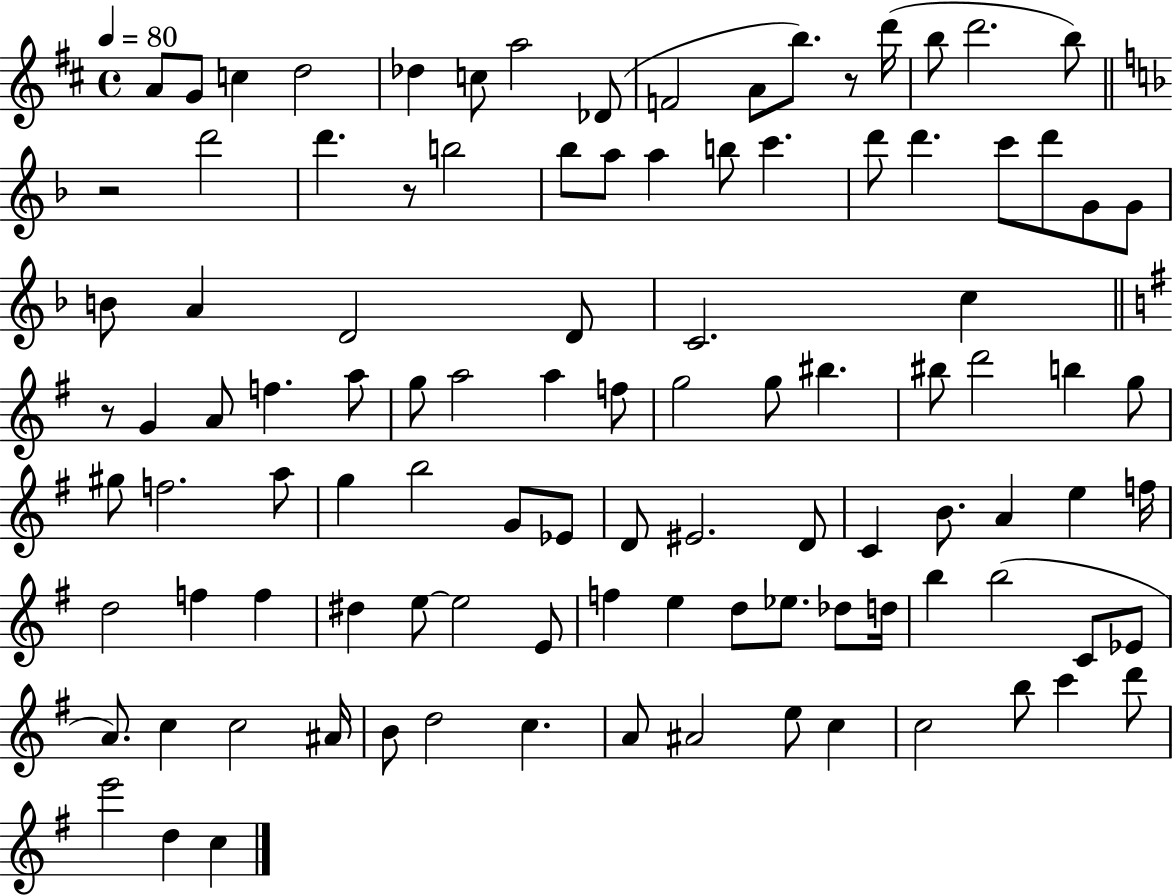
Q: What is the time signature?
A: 4/4